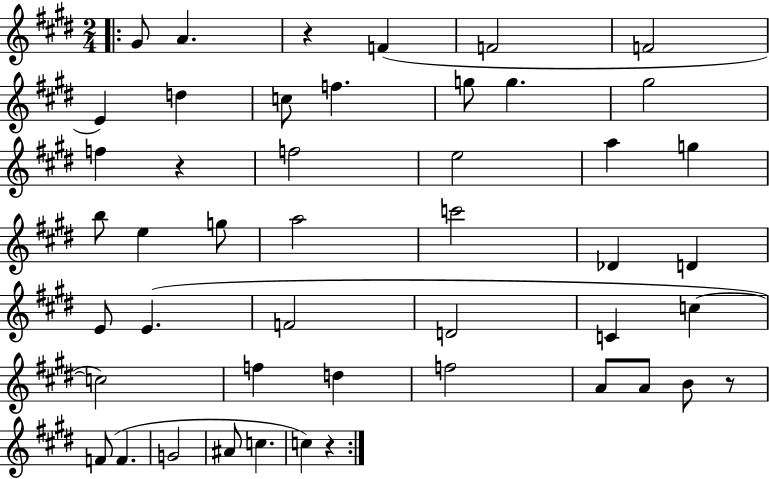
{
  \clef treble
  \numericTimeSignature
  \time 2/4
  \key e \major
  \repeat volta 2 { \bar ".|:" gis'8 a'4. | r4 f'4( | f'2 | f'2 | \break e'4) d''4 | c''8 f''4. | g''8 g''4. | gis''2 | \break f''4 r4 | f''2 | e''2 | a''4 g''4 | \break b''8 e''4 g''8 | a''2 | c'''2 | des'4 d'4 | \break e'8 e'4.( | f'2 | d'2 | c'4 c''4~ | \break c''2) | f''4 d''4 | f''2 | a'8 a'8 b'8 r8 | \break f'8( f'4. | g'2 | ais'8 c''4. | c''4) r4 | \break }
}